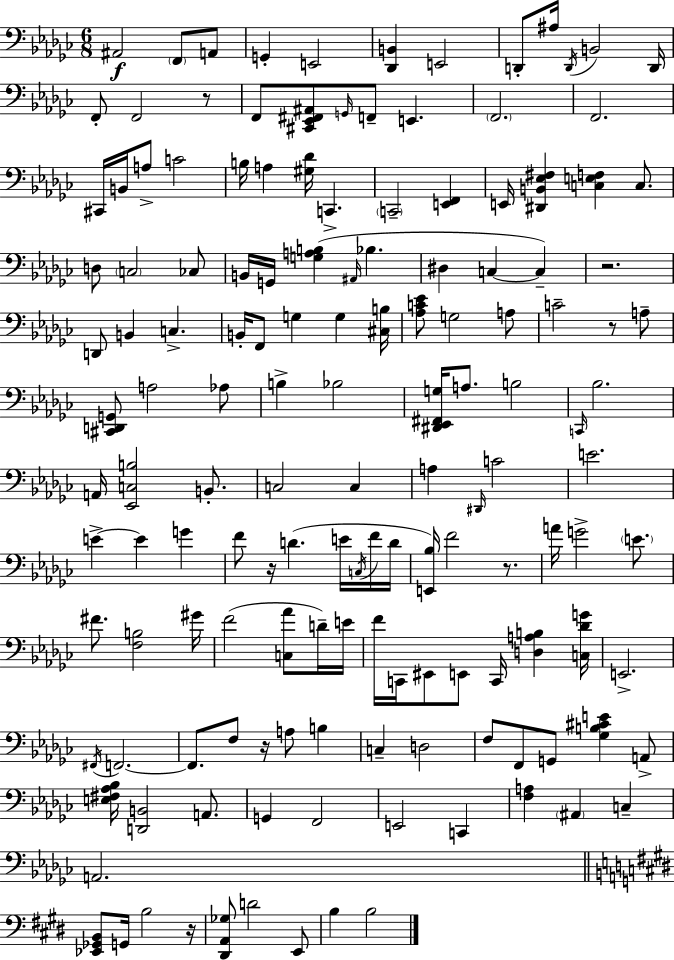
{
  \clef bass
  \numericTimeSignature
  \time 6/8
  \key ees \minor
  ais,2\f \parenthesize f,8 a,8 | g,4-. e,2 | <des, b,>4 e,2 | d,8-. ais16 \acciaccatura { d,16 } b,2 d,16 | \break f,8-. f,2 r8 | f,8 <cis, ees, fis, ais,>8 \grace { g,16 } f,8-- e,4. | \parenthesize f,2. | f,2. | \break cis,16 b,16 a8-> c'2 | b16 a4 <gis des'>16 c,4.-> | \parenthesize c,2-- <e, f,>4 | e,16 <dis, b, ees fis>4 <c e f>4 c8. | \break d8 \parenthesize c2 ces8 | b,16 g,16 <g a b>4( \grace { ais,16 } bes4. | dis4 c4~ c4--) | r2. | \break d,8 b,4 c4.-> | b,16-. f,8 g4 g4 <cis b>16 | <aes c' ees'>8 g2 a8 | c'2-- r8 a8-- | \break <cis, d, g,>8 a2 aes8 | b4-> bes2 | <dis, ees, fis, g>16 a8. b2 | \grace { c,16 } bes2. | \break a,16 <ees, c b>2 b,8.-. | c2 c4 | a4 \grace { dis,16 } c'2 | e'2. | \break e'4->~ e'4 g'4 | f'8 r16 d'4.( e'16 \acciaccatura { c16 } f'16 d'16 | <e, bes>16) f'2 r8. | a'16 g'2-> \parenthesize e'8. | \break fis'8. <f b>2 gis'16 | f'2( <c aes'>8 d'16--) e'16 | f'16 c,16 eis,8 e,8 c,16 <d a b>4 <c des' g'>16 | e,2.-> | \break \acciaccatura { fis,16 } f,2.~ | f,8. f8 r16 a8 b4 | c4-- d2 | f8 f,8 g,8 <ges b cis' e'>4 a,8-> | \break <e fis aes bes>16 <d, b,>2 a,8. | g,4 f,2 | e,2 c,4 | <f a>4 \parenthesize ais,4 c4-- | \break a,2. | \bar "||" \break \key e \major <ees, ges, b,>8 g,16 b2 r16 | <dis, a, ges>8 d'2 e,8 | b4 b2 | \bar "|."
}